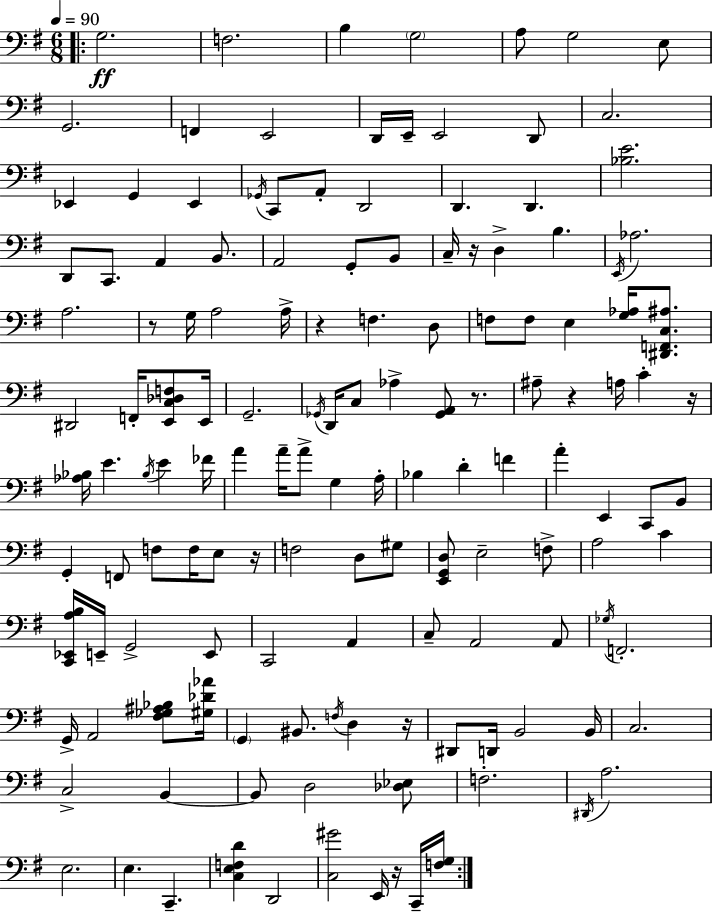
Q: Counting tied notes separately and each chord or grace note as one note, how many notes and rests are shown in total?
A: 141